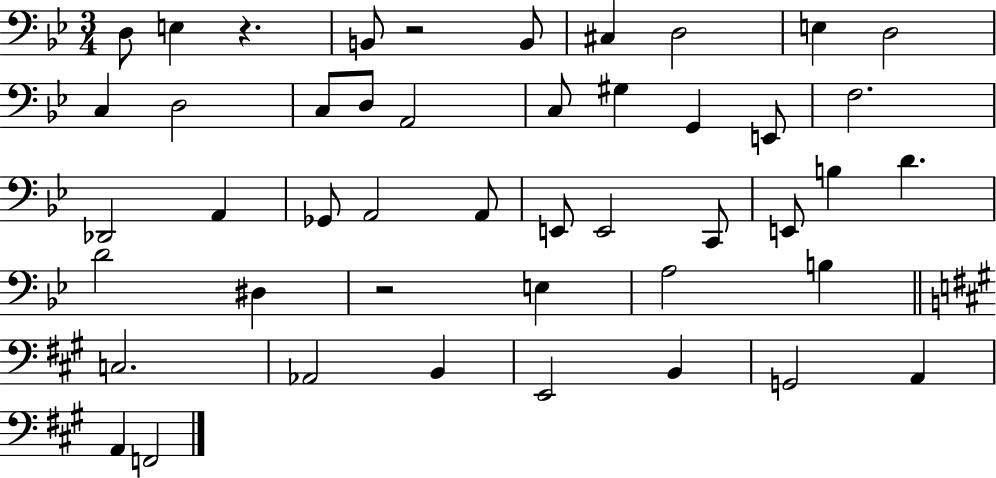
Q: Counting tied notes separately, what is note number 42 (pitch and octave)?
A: A2